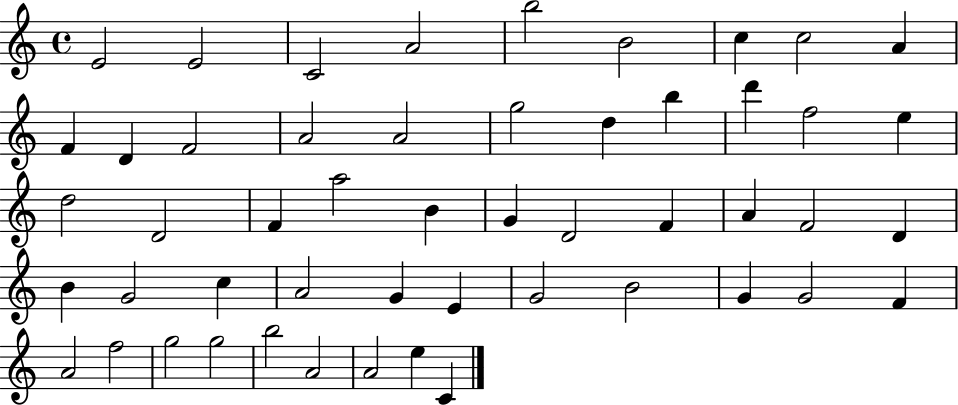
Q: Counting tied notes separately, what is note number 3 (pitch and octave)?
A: C4